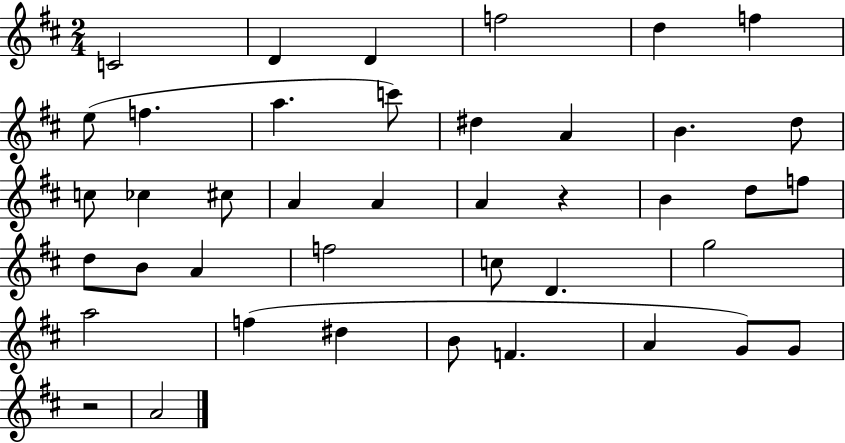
{
  \clef treble
  \numericTimeSignature
  \time 2/4
  \key d \major
  c'2 | d'4 d'4 | f''2 | d''4 f''4 | \break e''8( f''4. | a''4. c'''8) | dis''4 a'4 | b'4. d''8 | \break c''8 ces''4 cis''8 | a'4 a'4 | a'4 r4 | b'4 d''8 f''8 | \break d''8 b'8 a'4 | f''2 | c''8 d'4. | g''2 | \break a''2 | f''4( dis''4 | b'8 f'4. | a'4 g'8) g'8 | \break r2 | a'2 | \bar "|."
}